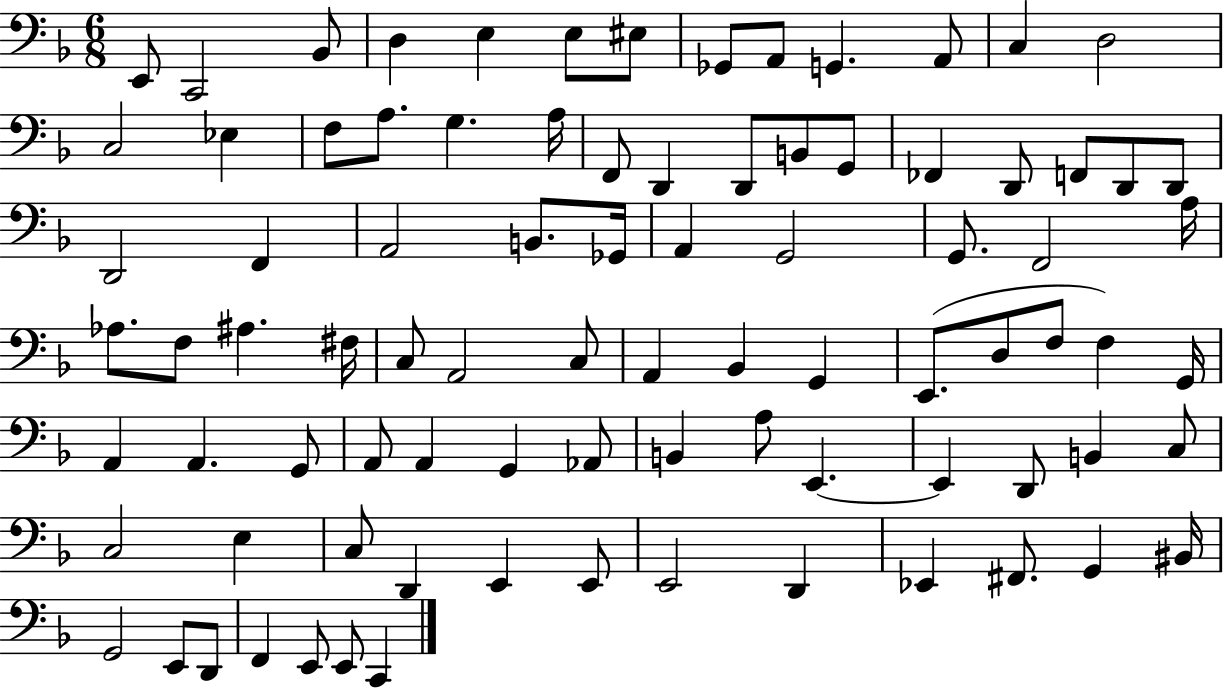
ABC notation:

X:1
T:
M:6/8
L:1/8
K:F clef=bass
E,, C,,4 B,, | D,2 E,2 E, ^E, | _G,, A,, =G,,3 A,, | C,2 D,4 |
C,4 _E,2 | F, A,3/2 G,3 A,/2 | F,, D,,2 D,, =B,, G,, | _F,,2 D,, =F,, D,, D,, |
D,,4 F,,2 | A,,4 =B,,3/2 _G,,/2 | A,,2 G,,4 | G,,3/2 F,,4 A,/2 |
_A,3/2 F, ^A,3 ^F,/2 | C, A,,4 C, | A,,2 B,,2 G,,2 | (E,,3/2 D, F, F,2) G,,/2 |
A,,2 A,,3 G,, | A,, A,,2 G,,2 _A,, | =B,,2 A, E,,3- | E,,2 D,, =B,,2 C, |
C,4 E,2 | C, D,,2 E,,2 E,, | E,,4 D,,2 | _E,,2 ^F,,3/2 G,,2 ^B,,/2 |
G,,4 E,, D,, | F,,2 E,, E,, C,,2 |]